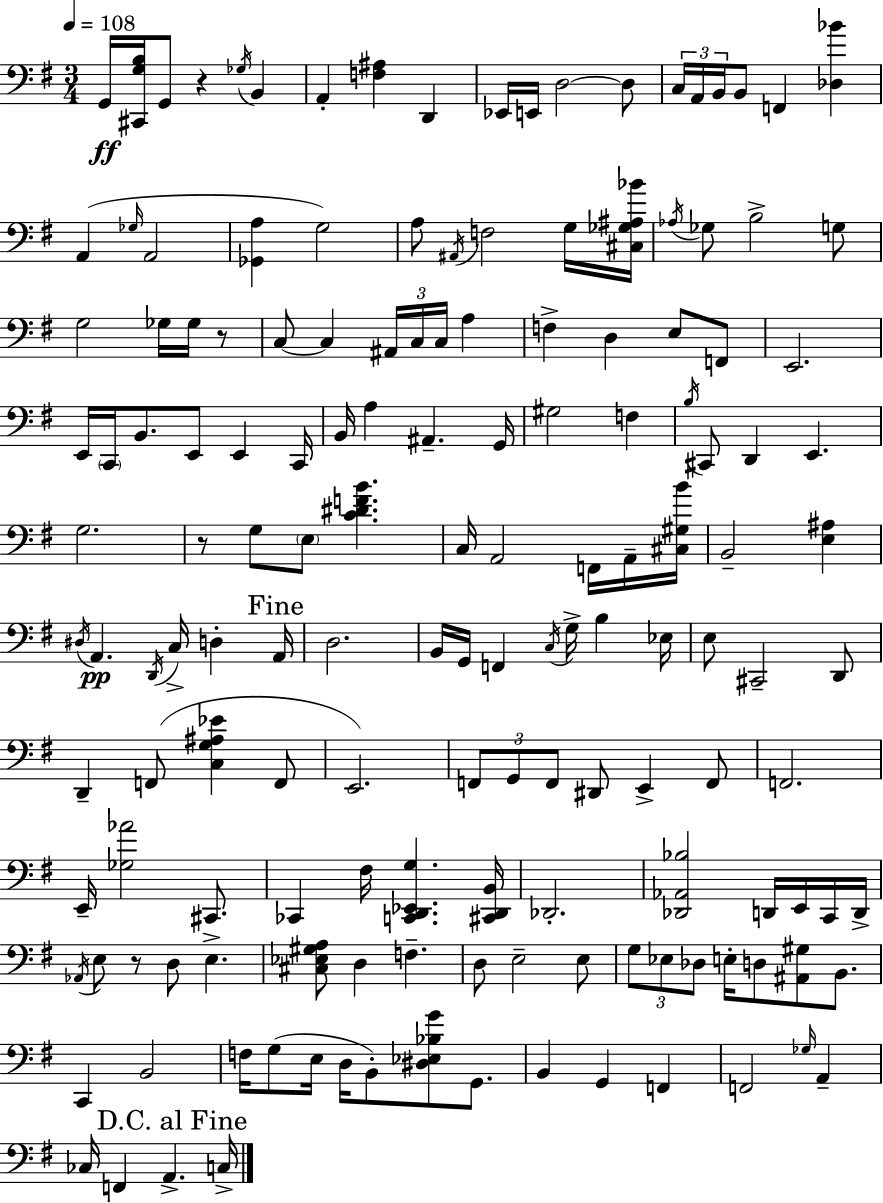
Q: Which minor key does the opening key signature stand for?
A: E minor